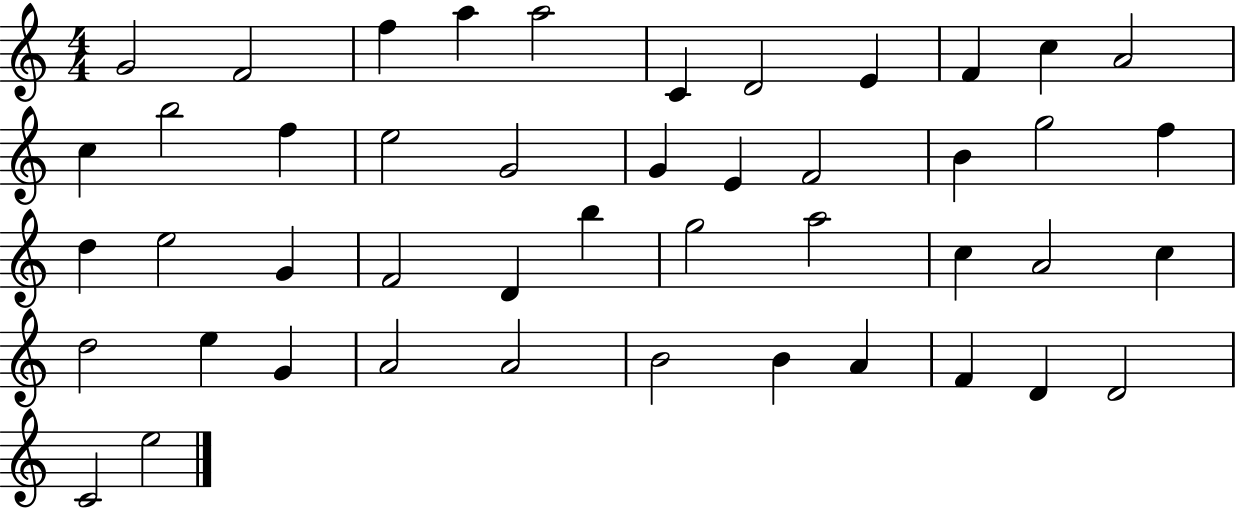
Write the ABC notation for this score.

X:1
T:
M:4/4
L:1/8
K:C
G4 F4 | f2 a2 a4 | C2 D4 E2 | F2 c2 A4 |
c2 b4 f2 | e4 G4 | G2 E2 F4 | B2 g4 f2 |
d2 e4 G2 | F4 D2 b2 | g4 a4 | c2 A4 c2 |
d4 e2 G2 | A4 A4 | B4 B2 A2 | F2 D2 D4 |
C4 e4 |]